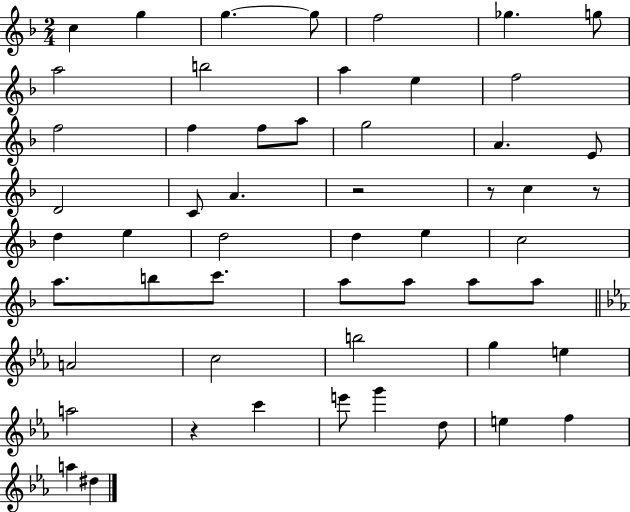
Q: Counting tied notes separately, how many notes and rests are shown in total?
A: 54